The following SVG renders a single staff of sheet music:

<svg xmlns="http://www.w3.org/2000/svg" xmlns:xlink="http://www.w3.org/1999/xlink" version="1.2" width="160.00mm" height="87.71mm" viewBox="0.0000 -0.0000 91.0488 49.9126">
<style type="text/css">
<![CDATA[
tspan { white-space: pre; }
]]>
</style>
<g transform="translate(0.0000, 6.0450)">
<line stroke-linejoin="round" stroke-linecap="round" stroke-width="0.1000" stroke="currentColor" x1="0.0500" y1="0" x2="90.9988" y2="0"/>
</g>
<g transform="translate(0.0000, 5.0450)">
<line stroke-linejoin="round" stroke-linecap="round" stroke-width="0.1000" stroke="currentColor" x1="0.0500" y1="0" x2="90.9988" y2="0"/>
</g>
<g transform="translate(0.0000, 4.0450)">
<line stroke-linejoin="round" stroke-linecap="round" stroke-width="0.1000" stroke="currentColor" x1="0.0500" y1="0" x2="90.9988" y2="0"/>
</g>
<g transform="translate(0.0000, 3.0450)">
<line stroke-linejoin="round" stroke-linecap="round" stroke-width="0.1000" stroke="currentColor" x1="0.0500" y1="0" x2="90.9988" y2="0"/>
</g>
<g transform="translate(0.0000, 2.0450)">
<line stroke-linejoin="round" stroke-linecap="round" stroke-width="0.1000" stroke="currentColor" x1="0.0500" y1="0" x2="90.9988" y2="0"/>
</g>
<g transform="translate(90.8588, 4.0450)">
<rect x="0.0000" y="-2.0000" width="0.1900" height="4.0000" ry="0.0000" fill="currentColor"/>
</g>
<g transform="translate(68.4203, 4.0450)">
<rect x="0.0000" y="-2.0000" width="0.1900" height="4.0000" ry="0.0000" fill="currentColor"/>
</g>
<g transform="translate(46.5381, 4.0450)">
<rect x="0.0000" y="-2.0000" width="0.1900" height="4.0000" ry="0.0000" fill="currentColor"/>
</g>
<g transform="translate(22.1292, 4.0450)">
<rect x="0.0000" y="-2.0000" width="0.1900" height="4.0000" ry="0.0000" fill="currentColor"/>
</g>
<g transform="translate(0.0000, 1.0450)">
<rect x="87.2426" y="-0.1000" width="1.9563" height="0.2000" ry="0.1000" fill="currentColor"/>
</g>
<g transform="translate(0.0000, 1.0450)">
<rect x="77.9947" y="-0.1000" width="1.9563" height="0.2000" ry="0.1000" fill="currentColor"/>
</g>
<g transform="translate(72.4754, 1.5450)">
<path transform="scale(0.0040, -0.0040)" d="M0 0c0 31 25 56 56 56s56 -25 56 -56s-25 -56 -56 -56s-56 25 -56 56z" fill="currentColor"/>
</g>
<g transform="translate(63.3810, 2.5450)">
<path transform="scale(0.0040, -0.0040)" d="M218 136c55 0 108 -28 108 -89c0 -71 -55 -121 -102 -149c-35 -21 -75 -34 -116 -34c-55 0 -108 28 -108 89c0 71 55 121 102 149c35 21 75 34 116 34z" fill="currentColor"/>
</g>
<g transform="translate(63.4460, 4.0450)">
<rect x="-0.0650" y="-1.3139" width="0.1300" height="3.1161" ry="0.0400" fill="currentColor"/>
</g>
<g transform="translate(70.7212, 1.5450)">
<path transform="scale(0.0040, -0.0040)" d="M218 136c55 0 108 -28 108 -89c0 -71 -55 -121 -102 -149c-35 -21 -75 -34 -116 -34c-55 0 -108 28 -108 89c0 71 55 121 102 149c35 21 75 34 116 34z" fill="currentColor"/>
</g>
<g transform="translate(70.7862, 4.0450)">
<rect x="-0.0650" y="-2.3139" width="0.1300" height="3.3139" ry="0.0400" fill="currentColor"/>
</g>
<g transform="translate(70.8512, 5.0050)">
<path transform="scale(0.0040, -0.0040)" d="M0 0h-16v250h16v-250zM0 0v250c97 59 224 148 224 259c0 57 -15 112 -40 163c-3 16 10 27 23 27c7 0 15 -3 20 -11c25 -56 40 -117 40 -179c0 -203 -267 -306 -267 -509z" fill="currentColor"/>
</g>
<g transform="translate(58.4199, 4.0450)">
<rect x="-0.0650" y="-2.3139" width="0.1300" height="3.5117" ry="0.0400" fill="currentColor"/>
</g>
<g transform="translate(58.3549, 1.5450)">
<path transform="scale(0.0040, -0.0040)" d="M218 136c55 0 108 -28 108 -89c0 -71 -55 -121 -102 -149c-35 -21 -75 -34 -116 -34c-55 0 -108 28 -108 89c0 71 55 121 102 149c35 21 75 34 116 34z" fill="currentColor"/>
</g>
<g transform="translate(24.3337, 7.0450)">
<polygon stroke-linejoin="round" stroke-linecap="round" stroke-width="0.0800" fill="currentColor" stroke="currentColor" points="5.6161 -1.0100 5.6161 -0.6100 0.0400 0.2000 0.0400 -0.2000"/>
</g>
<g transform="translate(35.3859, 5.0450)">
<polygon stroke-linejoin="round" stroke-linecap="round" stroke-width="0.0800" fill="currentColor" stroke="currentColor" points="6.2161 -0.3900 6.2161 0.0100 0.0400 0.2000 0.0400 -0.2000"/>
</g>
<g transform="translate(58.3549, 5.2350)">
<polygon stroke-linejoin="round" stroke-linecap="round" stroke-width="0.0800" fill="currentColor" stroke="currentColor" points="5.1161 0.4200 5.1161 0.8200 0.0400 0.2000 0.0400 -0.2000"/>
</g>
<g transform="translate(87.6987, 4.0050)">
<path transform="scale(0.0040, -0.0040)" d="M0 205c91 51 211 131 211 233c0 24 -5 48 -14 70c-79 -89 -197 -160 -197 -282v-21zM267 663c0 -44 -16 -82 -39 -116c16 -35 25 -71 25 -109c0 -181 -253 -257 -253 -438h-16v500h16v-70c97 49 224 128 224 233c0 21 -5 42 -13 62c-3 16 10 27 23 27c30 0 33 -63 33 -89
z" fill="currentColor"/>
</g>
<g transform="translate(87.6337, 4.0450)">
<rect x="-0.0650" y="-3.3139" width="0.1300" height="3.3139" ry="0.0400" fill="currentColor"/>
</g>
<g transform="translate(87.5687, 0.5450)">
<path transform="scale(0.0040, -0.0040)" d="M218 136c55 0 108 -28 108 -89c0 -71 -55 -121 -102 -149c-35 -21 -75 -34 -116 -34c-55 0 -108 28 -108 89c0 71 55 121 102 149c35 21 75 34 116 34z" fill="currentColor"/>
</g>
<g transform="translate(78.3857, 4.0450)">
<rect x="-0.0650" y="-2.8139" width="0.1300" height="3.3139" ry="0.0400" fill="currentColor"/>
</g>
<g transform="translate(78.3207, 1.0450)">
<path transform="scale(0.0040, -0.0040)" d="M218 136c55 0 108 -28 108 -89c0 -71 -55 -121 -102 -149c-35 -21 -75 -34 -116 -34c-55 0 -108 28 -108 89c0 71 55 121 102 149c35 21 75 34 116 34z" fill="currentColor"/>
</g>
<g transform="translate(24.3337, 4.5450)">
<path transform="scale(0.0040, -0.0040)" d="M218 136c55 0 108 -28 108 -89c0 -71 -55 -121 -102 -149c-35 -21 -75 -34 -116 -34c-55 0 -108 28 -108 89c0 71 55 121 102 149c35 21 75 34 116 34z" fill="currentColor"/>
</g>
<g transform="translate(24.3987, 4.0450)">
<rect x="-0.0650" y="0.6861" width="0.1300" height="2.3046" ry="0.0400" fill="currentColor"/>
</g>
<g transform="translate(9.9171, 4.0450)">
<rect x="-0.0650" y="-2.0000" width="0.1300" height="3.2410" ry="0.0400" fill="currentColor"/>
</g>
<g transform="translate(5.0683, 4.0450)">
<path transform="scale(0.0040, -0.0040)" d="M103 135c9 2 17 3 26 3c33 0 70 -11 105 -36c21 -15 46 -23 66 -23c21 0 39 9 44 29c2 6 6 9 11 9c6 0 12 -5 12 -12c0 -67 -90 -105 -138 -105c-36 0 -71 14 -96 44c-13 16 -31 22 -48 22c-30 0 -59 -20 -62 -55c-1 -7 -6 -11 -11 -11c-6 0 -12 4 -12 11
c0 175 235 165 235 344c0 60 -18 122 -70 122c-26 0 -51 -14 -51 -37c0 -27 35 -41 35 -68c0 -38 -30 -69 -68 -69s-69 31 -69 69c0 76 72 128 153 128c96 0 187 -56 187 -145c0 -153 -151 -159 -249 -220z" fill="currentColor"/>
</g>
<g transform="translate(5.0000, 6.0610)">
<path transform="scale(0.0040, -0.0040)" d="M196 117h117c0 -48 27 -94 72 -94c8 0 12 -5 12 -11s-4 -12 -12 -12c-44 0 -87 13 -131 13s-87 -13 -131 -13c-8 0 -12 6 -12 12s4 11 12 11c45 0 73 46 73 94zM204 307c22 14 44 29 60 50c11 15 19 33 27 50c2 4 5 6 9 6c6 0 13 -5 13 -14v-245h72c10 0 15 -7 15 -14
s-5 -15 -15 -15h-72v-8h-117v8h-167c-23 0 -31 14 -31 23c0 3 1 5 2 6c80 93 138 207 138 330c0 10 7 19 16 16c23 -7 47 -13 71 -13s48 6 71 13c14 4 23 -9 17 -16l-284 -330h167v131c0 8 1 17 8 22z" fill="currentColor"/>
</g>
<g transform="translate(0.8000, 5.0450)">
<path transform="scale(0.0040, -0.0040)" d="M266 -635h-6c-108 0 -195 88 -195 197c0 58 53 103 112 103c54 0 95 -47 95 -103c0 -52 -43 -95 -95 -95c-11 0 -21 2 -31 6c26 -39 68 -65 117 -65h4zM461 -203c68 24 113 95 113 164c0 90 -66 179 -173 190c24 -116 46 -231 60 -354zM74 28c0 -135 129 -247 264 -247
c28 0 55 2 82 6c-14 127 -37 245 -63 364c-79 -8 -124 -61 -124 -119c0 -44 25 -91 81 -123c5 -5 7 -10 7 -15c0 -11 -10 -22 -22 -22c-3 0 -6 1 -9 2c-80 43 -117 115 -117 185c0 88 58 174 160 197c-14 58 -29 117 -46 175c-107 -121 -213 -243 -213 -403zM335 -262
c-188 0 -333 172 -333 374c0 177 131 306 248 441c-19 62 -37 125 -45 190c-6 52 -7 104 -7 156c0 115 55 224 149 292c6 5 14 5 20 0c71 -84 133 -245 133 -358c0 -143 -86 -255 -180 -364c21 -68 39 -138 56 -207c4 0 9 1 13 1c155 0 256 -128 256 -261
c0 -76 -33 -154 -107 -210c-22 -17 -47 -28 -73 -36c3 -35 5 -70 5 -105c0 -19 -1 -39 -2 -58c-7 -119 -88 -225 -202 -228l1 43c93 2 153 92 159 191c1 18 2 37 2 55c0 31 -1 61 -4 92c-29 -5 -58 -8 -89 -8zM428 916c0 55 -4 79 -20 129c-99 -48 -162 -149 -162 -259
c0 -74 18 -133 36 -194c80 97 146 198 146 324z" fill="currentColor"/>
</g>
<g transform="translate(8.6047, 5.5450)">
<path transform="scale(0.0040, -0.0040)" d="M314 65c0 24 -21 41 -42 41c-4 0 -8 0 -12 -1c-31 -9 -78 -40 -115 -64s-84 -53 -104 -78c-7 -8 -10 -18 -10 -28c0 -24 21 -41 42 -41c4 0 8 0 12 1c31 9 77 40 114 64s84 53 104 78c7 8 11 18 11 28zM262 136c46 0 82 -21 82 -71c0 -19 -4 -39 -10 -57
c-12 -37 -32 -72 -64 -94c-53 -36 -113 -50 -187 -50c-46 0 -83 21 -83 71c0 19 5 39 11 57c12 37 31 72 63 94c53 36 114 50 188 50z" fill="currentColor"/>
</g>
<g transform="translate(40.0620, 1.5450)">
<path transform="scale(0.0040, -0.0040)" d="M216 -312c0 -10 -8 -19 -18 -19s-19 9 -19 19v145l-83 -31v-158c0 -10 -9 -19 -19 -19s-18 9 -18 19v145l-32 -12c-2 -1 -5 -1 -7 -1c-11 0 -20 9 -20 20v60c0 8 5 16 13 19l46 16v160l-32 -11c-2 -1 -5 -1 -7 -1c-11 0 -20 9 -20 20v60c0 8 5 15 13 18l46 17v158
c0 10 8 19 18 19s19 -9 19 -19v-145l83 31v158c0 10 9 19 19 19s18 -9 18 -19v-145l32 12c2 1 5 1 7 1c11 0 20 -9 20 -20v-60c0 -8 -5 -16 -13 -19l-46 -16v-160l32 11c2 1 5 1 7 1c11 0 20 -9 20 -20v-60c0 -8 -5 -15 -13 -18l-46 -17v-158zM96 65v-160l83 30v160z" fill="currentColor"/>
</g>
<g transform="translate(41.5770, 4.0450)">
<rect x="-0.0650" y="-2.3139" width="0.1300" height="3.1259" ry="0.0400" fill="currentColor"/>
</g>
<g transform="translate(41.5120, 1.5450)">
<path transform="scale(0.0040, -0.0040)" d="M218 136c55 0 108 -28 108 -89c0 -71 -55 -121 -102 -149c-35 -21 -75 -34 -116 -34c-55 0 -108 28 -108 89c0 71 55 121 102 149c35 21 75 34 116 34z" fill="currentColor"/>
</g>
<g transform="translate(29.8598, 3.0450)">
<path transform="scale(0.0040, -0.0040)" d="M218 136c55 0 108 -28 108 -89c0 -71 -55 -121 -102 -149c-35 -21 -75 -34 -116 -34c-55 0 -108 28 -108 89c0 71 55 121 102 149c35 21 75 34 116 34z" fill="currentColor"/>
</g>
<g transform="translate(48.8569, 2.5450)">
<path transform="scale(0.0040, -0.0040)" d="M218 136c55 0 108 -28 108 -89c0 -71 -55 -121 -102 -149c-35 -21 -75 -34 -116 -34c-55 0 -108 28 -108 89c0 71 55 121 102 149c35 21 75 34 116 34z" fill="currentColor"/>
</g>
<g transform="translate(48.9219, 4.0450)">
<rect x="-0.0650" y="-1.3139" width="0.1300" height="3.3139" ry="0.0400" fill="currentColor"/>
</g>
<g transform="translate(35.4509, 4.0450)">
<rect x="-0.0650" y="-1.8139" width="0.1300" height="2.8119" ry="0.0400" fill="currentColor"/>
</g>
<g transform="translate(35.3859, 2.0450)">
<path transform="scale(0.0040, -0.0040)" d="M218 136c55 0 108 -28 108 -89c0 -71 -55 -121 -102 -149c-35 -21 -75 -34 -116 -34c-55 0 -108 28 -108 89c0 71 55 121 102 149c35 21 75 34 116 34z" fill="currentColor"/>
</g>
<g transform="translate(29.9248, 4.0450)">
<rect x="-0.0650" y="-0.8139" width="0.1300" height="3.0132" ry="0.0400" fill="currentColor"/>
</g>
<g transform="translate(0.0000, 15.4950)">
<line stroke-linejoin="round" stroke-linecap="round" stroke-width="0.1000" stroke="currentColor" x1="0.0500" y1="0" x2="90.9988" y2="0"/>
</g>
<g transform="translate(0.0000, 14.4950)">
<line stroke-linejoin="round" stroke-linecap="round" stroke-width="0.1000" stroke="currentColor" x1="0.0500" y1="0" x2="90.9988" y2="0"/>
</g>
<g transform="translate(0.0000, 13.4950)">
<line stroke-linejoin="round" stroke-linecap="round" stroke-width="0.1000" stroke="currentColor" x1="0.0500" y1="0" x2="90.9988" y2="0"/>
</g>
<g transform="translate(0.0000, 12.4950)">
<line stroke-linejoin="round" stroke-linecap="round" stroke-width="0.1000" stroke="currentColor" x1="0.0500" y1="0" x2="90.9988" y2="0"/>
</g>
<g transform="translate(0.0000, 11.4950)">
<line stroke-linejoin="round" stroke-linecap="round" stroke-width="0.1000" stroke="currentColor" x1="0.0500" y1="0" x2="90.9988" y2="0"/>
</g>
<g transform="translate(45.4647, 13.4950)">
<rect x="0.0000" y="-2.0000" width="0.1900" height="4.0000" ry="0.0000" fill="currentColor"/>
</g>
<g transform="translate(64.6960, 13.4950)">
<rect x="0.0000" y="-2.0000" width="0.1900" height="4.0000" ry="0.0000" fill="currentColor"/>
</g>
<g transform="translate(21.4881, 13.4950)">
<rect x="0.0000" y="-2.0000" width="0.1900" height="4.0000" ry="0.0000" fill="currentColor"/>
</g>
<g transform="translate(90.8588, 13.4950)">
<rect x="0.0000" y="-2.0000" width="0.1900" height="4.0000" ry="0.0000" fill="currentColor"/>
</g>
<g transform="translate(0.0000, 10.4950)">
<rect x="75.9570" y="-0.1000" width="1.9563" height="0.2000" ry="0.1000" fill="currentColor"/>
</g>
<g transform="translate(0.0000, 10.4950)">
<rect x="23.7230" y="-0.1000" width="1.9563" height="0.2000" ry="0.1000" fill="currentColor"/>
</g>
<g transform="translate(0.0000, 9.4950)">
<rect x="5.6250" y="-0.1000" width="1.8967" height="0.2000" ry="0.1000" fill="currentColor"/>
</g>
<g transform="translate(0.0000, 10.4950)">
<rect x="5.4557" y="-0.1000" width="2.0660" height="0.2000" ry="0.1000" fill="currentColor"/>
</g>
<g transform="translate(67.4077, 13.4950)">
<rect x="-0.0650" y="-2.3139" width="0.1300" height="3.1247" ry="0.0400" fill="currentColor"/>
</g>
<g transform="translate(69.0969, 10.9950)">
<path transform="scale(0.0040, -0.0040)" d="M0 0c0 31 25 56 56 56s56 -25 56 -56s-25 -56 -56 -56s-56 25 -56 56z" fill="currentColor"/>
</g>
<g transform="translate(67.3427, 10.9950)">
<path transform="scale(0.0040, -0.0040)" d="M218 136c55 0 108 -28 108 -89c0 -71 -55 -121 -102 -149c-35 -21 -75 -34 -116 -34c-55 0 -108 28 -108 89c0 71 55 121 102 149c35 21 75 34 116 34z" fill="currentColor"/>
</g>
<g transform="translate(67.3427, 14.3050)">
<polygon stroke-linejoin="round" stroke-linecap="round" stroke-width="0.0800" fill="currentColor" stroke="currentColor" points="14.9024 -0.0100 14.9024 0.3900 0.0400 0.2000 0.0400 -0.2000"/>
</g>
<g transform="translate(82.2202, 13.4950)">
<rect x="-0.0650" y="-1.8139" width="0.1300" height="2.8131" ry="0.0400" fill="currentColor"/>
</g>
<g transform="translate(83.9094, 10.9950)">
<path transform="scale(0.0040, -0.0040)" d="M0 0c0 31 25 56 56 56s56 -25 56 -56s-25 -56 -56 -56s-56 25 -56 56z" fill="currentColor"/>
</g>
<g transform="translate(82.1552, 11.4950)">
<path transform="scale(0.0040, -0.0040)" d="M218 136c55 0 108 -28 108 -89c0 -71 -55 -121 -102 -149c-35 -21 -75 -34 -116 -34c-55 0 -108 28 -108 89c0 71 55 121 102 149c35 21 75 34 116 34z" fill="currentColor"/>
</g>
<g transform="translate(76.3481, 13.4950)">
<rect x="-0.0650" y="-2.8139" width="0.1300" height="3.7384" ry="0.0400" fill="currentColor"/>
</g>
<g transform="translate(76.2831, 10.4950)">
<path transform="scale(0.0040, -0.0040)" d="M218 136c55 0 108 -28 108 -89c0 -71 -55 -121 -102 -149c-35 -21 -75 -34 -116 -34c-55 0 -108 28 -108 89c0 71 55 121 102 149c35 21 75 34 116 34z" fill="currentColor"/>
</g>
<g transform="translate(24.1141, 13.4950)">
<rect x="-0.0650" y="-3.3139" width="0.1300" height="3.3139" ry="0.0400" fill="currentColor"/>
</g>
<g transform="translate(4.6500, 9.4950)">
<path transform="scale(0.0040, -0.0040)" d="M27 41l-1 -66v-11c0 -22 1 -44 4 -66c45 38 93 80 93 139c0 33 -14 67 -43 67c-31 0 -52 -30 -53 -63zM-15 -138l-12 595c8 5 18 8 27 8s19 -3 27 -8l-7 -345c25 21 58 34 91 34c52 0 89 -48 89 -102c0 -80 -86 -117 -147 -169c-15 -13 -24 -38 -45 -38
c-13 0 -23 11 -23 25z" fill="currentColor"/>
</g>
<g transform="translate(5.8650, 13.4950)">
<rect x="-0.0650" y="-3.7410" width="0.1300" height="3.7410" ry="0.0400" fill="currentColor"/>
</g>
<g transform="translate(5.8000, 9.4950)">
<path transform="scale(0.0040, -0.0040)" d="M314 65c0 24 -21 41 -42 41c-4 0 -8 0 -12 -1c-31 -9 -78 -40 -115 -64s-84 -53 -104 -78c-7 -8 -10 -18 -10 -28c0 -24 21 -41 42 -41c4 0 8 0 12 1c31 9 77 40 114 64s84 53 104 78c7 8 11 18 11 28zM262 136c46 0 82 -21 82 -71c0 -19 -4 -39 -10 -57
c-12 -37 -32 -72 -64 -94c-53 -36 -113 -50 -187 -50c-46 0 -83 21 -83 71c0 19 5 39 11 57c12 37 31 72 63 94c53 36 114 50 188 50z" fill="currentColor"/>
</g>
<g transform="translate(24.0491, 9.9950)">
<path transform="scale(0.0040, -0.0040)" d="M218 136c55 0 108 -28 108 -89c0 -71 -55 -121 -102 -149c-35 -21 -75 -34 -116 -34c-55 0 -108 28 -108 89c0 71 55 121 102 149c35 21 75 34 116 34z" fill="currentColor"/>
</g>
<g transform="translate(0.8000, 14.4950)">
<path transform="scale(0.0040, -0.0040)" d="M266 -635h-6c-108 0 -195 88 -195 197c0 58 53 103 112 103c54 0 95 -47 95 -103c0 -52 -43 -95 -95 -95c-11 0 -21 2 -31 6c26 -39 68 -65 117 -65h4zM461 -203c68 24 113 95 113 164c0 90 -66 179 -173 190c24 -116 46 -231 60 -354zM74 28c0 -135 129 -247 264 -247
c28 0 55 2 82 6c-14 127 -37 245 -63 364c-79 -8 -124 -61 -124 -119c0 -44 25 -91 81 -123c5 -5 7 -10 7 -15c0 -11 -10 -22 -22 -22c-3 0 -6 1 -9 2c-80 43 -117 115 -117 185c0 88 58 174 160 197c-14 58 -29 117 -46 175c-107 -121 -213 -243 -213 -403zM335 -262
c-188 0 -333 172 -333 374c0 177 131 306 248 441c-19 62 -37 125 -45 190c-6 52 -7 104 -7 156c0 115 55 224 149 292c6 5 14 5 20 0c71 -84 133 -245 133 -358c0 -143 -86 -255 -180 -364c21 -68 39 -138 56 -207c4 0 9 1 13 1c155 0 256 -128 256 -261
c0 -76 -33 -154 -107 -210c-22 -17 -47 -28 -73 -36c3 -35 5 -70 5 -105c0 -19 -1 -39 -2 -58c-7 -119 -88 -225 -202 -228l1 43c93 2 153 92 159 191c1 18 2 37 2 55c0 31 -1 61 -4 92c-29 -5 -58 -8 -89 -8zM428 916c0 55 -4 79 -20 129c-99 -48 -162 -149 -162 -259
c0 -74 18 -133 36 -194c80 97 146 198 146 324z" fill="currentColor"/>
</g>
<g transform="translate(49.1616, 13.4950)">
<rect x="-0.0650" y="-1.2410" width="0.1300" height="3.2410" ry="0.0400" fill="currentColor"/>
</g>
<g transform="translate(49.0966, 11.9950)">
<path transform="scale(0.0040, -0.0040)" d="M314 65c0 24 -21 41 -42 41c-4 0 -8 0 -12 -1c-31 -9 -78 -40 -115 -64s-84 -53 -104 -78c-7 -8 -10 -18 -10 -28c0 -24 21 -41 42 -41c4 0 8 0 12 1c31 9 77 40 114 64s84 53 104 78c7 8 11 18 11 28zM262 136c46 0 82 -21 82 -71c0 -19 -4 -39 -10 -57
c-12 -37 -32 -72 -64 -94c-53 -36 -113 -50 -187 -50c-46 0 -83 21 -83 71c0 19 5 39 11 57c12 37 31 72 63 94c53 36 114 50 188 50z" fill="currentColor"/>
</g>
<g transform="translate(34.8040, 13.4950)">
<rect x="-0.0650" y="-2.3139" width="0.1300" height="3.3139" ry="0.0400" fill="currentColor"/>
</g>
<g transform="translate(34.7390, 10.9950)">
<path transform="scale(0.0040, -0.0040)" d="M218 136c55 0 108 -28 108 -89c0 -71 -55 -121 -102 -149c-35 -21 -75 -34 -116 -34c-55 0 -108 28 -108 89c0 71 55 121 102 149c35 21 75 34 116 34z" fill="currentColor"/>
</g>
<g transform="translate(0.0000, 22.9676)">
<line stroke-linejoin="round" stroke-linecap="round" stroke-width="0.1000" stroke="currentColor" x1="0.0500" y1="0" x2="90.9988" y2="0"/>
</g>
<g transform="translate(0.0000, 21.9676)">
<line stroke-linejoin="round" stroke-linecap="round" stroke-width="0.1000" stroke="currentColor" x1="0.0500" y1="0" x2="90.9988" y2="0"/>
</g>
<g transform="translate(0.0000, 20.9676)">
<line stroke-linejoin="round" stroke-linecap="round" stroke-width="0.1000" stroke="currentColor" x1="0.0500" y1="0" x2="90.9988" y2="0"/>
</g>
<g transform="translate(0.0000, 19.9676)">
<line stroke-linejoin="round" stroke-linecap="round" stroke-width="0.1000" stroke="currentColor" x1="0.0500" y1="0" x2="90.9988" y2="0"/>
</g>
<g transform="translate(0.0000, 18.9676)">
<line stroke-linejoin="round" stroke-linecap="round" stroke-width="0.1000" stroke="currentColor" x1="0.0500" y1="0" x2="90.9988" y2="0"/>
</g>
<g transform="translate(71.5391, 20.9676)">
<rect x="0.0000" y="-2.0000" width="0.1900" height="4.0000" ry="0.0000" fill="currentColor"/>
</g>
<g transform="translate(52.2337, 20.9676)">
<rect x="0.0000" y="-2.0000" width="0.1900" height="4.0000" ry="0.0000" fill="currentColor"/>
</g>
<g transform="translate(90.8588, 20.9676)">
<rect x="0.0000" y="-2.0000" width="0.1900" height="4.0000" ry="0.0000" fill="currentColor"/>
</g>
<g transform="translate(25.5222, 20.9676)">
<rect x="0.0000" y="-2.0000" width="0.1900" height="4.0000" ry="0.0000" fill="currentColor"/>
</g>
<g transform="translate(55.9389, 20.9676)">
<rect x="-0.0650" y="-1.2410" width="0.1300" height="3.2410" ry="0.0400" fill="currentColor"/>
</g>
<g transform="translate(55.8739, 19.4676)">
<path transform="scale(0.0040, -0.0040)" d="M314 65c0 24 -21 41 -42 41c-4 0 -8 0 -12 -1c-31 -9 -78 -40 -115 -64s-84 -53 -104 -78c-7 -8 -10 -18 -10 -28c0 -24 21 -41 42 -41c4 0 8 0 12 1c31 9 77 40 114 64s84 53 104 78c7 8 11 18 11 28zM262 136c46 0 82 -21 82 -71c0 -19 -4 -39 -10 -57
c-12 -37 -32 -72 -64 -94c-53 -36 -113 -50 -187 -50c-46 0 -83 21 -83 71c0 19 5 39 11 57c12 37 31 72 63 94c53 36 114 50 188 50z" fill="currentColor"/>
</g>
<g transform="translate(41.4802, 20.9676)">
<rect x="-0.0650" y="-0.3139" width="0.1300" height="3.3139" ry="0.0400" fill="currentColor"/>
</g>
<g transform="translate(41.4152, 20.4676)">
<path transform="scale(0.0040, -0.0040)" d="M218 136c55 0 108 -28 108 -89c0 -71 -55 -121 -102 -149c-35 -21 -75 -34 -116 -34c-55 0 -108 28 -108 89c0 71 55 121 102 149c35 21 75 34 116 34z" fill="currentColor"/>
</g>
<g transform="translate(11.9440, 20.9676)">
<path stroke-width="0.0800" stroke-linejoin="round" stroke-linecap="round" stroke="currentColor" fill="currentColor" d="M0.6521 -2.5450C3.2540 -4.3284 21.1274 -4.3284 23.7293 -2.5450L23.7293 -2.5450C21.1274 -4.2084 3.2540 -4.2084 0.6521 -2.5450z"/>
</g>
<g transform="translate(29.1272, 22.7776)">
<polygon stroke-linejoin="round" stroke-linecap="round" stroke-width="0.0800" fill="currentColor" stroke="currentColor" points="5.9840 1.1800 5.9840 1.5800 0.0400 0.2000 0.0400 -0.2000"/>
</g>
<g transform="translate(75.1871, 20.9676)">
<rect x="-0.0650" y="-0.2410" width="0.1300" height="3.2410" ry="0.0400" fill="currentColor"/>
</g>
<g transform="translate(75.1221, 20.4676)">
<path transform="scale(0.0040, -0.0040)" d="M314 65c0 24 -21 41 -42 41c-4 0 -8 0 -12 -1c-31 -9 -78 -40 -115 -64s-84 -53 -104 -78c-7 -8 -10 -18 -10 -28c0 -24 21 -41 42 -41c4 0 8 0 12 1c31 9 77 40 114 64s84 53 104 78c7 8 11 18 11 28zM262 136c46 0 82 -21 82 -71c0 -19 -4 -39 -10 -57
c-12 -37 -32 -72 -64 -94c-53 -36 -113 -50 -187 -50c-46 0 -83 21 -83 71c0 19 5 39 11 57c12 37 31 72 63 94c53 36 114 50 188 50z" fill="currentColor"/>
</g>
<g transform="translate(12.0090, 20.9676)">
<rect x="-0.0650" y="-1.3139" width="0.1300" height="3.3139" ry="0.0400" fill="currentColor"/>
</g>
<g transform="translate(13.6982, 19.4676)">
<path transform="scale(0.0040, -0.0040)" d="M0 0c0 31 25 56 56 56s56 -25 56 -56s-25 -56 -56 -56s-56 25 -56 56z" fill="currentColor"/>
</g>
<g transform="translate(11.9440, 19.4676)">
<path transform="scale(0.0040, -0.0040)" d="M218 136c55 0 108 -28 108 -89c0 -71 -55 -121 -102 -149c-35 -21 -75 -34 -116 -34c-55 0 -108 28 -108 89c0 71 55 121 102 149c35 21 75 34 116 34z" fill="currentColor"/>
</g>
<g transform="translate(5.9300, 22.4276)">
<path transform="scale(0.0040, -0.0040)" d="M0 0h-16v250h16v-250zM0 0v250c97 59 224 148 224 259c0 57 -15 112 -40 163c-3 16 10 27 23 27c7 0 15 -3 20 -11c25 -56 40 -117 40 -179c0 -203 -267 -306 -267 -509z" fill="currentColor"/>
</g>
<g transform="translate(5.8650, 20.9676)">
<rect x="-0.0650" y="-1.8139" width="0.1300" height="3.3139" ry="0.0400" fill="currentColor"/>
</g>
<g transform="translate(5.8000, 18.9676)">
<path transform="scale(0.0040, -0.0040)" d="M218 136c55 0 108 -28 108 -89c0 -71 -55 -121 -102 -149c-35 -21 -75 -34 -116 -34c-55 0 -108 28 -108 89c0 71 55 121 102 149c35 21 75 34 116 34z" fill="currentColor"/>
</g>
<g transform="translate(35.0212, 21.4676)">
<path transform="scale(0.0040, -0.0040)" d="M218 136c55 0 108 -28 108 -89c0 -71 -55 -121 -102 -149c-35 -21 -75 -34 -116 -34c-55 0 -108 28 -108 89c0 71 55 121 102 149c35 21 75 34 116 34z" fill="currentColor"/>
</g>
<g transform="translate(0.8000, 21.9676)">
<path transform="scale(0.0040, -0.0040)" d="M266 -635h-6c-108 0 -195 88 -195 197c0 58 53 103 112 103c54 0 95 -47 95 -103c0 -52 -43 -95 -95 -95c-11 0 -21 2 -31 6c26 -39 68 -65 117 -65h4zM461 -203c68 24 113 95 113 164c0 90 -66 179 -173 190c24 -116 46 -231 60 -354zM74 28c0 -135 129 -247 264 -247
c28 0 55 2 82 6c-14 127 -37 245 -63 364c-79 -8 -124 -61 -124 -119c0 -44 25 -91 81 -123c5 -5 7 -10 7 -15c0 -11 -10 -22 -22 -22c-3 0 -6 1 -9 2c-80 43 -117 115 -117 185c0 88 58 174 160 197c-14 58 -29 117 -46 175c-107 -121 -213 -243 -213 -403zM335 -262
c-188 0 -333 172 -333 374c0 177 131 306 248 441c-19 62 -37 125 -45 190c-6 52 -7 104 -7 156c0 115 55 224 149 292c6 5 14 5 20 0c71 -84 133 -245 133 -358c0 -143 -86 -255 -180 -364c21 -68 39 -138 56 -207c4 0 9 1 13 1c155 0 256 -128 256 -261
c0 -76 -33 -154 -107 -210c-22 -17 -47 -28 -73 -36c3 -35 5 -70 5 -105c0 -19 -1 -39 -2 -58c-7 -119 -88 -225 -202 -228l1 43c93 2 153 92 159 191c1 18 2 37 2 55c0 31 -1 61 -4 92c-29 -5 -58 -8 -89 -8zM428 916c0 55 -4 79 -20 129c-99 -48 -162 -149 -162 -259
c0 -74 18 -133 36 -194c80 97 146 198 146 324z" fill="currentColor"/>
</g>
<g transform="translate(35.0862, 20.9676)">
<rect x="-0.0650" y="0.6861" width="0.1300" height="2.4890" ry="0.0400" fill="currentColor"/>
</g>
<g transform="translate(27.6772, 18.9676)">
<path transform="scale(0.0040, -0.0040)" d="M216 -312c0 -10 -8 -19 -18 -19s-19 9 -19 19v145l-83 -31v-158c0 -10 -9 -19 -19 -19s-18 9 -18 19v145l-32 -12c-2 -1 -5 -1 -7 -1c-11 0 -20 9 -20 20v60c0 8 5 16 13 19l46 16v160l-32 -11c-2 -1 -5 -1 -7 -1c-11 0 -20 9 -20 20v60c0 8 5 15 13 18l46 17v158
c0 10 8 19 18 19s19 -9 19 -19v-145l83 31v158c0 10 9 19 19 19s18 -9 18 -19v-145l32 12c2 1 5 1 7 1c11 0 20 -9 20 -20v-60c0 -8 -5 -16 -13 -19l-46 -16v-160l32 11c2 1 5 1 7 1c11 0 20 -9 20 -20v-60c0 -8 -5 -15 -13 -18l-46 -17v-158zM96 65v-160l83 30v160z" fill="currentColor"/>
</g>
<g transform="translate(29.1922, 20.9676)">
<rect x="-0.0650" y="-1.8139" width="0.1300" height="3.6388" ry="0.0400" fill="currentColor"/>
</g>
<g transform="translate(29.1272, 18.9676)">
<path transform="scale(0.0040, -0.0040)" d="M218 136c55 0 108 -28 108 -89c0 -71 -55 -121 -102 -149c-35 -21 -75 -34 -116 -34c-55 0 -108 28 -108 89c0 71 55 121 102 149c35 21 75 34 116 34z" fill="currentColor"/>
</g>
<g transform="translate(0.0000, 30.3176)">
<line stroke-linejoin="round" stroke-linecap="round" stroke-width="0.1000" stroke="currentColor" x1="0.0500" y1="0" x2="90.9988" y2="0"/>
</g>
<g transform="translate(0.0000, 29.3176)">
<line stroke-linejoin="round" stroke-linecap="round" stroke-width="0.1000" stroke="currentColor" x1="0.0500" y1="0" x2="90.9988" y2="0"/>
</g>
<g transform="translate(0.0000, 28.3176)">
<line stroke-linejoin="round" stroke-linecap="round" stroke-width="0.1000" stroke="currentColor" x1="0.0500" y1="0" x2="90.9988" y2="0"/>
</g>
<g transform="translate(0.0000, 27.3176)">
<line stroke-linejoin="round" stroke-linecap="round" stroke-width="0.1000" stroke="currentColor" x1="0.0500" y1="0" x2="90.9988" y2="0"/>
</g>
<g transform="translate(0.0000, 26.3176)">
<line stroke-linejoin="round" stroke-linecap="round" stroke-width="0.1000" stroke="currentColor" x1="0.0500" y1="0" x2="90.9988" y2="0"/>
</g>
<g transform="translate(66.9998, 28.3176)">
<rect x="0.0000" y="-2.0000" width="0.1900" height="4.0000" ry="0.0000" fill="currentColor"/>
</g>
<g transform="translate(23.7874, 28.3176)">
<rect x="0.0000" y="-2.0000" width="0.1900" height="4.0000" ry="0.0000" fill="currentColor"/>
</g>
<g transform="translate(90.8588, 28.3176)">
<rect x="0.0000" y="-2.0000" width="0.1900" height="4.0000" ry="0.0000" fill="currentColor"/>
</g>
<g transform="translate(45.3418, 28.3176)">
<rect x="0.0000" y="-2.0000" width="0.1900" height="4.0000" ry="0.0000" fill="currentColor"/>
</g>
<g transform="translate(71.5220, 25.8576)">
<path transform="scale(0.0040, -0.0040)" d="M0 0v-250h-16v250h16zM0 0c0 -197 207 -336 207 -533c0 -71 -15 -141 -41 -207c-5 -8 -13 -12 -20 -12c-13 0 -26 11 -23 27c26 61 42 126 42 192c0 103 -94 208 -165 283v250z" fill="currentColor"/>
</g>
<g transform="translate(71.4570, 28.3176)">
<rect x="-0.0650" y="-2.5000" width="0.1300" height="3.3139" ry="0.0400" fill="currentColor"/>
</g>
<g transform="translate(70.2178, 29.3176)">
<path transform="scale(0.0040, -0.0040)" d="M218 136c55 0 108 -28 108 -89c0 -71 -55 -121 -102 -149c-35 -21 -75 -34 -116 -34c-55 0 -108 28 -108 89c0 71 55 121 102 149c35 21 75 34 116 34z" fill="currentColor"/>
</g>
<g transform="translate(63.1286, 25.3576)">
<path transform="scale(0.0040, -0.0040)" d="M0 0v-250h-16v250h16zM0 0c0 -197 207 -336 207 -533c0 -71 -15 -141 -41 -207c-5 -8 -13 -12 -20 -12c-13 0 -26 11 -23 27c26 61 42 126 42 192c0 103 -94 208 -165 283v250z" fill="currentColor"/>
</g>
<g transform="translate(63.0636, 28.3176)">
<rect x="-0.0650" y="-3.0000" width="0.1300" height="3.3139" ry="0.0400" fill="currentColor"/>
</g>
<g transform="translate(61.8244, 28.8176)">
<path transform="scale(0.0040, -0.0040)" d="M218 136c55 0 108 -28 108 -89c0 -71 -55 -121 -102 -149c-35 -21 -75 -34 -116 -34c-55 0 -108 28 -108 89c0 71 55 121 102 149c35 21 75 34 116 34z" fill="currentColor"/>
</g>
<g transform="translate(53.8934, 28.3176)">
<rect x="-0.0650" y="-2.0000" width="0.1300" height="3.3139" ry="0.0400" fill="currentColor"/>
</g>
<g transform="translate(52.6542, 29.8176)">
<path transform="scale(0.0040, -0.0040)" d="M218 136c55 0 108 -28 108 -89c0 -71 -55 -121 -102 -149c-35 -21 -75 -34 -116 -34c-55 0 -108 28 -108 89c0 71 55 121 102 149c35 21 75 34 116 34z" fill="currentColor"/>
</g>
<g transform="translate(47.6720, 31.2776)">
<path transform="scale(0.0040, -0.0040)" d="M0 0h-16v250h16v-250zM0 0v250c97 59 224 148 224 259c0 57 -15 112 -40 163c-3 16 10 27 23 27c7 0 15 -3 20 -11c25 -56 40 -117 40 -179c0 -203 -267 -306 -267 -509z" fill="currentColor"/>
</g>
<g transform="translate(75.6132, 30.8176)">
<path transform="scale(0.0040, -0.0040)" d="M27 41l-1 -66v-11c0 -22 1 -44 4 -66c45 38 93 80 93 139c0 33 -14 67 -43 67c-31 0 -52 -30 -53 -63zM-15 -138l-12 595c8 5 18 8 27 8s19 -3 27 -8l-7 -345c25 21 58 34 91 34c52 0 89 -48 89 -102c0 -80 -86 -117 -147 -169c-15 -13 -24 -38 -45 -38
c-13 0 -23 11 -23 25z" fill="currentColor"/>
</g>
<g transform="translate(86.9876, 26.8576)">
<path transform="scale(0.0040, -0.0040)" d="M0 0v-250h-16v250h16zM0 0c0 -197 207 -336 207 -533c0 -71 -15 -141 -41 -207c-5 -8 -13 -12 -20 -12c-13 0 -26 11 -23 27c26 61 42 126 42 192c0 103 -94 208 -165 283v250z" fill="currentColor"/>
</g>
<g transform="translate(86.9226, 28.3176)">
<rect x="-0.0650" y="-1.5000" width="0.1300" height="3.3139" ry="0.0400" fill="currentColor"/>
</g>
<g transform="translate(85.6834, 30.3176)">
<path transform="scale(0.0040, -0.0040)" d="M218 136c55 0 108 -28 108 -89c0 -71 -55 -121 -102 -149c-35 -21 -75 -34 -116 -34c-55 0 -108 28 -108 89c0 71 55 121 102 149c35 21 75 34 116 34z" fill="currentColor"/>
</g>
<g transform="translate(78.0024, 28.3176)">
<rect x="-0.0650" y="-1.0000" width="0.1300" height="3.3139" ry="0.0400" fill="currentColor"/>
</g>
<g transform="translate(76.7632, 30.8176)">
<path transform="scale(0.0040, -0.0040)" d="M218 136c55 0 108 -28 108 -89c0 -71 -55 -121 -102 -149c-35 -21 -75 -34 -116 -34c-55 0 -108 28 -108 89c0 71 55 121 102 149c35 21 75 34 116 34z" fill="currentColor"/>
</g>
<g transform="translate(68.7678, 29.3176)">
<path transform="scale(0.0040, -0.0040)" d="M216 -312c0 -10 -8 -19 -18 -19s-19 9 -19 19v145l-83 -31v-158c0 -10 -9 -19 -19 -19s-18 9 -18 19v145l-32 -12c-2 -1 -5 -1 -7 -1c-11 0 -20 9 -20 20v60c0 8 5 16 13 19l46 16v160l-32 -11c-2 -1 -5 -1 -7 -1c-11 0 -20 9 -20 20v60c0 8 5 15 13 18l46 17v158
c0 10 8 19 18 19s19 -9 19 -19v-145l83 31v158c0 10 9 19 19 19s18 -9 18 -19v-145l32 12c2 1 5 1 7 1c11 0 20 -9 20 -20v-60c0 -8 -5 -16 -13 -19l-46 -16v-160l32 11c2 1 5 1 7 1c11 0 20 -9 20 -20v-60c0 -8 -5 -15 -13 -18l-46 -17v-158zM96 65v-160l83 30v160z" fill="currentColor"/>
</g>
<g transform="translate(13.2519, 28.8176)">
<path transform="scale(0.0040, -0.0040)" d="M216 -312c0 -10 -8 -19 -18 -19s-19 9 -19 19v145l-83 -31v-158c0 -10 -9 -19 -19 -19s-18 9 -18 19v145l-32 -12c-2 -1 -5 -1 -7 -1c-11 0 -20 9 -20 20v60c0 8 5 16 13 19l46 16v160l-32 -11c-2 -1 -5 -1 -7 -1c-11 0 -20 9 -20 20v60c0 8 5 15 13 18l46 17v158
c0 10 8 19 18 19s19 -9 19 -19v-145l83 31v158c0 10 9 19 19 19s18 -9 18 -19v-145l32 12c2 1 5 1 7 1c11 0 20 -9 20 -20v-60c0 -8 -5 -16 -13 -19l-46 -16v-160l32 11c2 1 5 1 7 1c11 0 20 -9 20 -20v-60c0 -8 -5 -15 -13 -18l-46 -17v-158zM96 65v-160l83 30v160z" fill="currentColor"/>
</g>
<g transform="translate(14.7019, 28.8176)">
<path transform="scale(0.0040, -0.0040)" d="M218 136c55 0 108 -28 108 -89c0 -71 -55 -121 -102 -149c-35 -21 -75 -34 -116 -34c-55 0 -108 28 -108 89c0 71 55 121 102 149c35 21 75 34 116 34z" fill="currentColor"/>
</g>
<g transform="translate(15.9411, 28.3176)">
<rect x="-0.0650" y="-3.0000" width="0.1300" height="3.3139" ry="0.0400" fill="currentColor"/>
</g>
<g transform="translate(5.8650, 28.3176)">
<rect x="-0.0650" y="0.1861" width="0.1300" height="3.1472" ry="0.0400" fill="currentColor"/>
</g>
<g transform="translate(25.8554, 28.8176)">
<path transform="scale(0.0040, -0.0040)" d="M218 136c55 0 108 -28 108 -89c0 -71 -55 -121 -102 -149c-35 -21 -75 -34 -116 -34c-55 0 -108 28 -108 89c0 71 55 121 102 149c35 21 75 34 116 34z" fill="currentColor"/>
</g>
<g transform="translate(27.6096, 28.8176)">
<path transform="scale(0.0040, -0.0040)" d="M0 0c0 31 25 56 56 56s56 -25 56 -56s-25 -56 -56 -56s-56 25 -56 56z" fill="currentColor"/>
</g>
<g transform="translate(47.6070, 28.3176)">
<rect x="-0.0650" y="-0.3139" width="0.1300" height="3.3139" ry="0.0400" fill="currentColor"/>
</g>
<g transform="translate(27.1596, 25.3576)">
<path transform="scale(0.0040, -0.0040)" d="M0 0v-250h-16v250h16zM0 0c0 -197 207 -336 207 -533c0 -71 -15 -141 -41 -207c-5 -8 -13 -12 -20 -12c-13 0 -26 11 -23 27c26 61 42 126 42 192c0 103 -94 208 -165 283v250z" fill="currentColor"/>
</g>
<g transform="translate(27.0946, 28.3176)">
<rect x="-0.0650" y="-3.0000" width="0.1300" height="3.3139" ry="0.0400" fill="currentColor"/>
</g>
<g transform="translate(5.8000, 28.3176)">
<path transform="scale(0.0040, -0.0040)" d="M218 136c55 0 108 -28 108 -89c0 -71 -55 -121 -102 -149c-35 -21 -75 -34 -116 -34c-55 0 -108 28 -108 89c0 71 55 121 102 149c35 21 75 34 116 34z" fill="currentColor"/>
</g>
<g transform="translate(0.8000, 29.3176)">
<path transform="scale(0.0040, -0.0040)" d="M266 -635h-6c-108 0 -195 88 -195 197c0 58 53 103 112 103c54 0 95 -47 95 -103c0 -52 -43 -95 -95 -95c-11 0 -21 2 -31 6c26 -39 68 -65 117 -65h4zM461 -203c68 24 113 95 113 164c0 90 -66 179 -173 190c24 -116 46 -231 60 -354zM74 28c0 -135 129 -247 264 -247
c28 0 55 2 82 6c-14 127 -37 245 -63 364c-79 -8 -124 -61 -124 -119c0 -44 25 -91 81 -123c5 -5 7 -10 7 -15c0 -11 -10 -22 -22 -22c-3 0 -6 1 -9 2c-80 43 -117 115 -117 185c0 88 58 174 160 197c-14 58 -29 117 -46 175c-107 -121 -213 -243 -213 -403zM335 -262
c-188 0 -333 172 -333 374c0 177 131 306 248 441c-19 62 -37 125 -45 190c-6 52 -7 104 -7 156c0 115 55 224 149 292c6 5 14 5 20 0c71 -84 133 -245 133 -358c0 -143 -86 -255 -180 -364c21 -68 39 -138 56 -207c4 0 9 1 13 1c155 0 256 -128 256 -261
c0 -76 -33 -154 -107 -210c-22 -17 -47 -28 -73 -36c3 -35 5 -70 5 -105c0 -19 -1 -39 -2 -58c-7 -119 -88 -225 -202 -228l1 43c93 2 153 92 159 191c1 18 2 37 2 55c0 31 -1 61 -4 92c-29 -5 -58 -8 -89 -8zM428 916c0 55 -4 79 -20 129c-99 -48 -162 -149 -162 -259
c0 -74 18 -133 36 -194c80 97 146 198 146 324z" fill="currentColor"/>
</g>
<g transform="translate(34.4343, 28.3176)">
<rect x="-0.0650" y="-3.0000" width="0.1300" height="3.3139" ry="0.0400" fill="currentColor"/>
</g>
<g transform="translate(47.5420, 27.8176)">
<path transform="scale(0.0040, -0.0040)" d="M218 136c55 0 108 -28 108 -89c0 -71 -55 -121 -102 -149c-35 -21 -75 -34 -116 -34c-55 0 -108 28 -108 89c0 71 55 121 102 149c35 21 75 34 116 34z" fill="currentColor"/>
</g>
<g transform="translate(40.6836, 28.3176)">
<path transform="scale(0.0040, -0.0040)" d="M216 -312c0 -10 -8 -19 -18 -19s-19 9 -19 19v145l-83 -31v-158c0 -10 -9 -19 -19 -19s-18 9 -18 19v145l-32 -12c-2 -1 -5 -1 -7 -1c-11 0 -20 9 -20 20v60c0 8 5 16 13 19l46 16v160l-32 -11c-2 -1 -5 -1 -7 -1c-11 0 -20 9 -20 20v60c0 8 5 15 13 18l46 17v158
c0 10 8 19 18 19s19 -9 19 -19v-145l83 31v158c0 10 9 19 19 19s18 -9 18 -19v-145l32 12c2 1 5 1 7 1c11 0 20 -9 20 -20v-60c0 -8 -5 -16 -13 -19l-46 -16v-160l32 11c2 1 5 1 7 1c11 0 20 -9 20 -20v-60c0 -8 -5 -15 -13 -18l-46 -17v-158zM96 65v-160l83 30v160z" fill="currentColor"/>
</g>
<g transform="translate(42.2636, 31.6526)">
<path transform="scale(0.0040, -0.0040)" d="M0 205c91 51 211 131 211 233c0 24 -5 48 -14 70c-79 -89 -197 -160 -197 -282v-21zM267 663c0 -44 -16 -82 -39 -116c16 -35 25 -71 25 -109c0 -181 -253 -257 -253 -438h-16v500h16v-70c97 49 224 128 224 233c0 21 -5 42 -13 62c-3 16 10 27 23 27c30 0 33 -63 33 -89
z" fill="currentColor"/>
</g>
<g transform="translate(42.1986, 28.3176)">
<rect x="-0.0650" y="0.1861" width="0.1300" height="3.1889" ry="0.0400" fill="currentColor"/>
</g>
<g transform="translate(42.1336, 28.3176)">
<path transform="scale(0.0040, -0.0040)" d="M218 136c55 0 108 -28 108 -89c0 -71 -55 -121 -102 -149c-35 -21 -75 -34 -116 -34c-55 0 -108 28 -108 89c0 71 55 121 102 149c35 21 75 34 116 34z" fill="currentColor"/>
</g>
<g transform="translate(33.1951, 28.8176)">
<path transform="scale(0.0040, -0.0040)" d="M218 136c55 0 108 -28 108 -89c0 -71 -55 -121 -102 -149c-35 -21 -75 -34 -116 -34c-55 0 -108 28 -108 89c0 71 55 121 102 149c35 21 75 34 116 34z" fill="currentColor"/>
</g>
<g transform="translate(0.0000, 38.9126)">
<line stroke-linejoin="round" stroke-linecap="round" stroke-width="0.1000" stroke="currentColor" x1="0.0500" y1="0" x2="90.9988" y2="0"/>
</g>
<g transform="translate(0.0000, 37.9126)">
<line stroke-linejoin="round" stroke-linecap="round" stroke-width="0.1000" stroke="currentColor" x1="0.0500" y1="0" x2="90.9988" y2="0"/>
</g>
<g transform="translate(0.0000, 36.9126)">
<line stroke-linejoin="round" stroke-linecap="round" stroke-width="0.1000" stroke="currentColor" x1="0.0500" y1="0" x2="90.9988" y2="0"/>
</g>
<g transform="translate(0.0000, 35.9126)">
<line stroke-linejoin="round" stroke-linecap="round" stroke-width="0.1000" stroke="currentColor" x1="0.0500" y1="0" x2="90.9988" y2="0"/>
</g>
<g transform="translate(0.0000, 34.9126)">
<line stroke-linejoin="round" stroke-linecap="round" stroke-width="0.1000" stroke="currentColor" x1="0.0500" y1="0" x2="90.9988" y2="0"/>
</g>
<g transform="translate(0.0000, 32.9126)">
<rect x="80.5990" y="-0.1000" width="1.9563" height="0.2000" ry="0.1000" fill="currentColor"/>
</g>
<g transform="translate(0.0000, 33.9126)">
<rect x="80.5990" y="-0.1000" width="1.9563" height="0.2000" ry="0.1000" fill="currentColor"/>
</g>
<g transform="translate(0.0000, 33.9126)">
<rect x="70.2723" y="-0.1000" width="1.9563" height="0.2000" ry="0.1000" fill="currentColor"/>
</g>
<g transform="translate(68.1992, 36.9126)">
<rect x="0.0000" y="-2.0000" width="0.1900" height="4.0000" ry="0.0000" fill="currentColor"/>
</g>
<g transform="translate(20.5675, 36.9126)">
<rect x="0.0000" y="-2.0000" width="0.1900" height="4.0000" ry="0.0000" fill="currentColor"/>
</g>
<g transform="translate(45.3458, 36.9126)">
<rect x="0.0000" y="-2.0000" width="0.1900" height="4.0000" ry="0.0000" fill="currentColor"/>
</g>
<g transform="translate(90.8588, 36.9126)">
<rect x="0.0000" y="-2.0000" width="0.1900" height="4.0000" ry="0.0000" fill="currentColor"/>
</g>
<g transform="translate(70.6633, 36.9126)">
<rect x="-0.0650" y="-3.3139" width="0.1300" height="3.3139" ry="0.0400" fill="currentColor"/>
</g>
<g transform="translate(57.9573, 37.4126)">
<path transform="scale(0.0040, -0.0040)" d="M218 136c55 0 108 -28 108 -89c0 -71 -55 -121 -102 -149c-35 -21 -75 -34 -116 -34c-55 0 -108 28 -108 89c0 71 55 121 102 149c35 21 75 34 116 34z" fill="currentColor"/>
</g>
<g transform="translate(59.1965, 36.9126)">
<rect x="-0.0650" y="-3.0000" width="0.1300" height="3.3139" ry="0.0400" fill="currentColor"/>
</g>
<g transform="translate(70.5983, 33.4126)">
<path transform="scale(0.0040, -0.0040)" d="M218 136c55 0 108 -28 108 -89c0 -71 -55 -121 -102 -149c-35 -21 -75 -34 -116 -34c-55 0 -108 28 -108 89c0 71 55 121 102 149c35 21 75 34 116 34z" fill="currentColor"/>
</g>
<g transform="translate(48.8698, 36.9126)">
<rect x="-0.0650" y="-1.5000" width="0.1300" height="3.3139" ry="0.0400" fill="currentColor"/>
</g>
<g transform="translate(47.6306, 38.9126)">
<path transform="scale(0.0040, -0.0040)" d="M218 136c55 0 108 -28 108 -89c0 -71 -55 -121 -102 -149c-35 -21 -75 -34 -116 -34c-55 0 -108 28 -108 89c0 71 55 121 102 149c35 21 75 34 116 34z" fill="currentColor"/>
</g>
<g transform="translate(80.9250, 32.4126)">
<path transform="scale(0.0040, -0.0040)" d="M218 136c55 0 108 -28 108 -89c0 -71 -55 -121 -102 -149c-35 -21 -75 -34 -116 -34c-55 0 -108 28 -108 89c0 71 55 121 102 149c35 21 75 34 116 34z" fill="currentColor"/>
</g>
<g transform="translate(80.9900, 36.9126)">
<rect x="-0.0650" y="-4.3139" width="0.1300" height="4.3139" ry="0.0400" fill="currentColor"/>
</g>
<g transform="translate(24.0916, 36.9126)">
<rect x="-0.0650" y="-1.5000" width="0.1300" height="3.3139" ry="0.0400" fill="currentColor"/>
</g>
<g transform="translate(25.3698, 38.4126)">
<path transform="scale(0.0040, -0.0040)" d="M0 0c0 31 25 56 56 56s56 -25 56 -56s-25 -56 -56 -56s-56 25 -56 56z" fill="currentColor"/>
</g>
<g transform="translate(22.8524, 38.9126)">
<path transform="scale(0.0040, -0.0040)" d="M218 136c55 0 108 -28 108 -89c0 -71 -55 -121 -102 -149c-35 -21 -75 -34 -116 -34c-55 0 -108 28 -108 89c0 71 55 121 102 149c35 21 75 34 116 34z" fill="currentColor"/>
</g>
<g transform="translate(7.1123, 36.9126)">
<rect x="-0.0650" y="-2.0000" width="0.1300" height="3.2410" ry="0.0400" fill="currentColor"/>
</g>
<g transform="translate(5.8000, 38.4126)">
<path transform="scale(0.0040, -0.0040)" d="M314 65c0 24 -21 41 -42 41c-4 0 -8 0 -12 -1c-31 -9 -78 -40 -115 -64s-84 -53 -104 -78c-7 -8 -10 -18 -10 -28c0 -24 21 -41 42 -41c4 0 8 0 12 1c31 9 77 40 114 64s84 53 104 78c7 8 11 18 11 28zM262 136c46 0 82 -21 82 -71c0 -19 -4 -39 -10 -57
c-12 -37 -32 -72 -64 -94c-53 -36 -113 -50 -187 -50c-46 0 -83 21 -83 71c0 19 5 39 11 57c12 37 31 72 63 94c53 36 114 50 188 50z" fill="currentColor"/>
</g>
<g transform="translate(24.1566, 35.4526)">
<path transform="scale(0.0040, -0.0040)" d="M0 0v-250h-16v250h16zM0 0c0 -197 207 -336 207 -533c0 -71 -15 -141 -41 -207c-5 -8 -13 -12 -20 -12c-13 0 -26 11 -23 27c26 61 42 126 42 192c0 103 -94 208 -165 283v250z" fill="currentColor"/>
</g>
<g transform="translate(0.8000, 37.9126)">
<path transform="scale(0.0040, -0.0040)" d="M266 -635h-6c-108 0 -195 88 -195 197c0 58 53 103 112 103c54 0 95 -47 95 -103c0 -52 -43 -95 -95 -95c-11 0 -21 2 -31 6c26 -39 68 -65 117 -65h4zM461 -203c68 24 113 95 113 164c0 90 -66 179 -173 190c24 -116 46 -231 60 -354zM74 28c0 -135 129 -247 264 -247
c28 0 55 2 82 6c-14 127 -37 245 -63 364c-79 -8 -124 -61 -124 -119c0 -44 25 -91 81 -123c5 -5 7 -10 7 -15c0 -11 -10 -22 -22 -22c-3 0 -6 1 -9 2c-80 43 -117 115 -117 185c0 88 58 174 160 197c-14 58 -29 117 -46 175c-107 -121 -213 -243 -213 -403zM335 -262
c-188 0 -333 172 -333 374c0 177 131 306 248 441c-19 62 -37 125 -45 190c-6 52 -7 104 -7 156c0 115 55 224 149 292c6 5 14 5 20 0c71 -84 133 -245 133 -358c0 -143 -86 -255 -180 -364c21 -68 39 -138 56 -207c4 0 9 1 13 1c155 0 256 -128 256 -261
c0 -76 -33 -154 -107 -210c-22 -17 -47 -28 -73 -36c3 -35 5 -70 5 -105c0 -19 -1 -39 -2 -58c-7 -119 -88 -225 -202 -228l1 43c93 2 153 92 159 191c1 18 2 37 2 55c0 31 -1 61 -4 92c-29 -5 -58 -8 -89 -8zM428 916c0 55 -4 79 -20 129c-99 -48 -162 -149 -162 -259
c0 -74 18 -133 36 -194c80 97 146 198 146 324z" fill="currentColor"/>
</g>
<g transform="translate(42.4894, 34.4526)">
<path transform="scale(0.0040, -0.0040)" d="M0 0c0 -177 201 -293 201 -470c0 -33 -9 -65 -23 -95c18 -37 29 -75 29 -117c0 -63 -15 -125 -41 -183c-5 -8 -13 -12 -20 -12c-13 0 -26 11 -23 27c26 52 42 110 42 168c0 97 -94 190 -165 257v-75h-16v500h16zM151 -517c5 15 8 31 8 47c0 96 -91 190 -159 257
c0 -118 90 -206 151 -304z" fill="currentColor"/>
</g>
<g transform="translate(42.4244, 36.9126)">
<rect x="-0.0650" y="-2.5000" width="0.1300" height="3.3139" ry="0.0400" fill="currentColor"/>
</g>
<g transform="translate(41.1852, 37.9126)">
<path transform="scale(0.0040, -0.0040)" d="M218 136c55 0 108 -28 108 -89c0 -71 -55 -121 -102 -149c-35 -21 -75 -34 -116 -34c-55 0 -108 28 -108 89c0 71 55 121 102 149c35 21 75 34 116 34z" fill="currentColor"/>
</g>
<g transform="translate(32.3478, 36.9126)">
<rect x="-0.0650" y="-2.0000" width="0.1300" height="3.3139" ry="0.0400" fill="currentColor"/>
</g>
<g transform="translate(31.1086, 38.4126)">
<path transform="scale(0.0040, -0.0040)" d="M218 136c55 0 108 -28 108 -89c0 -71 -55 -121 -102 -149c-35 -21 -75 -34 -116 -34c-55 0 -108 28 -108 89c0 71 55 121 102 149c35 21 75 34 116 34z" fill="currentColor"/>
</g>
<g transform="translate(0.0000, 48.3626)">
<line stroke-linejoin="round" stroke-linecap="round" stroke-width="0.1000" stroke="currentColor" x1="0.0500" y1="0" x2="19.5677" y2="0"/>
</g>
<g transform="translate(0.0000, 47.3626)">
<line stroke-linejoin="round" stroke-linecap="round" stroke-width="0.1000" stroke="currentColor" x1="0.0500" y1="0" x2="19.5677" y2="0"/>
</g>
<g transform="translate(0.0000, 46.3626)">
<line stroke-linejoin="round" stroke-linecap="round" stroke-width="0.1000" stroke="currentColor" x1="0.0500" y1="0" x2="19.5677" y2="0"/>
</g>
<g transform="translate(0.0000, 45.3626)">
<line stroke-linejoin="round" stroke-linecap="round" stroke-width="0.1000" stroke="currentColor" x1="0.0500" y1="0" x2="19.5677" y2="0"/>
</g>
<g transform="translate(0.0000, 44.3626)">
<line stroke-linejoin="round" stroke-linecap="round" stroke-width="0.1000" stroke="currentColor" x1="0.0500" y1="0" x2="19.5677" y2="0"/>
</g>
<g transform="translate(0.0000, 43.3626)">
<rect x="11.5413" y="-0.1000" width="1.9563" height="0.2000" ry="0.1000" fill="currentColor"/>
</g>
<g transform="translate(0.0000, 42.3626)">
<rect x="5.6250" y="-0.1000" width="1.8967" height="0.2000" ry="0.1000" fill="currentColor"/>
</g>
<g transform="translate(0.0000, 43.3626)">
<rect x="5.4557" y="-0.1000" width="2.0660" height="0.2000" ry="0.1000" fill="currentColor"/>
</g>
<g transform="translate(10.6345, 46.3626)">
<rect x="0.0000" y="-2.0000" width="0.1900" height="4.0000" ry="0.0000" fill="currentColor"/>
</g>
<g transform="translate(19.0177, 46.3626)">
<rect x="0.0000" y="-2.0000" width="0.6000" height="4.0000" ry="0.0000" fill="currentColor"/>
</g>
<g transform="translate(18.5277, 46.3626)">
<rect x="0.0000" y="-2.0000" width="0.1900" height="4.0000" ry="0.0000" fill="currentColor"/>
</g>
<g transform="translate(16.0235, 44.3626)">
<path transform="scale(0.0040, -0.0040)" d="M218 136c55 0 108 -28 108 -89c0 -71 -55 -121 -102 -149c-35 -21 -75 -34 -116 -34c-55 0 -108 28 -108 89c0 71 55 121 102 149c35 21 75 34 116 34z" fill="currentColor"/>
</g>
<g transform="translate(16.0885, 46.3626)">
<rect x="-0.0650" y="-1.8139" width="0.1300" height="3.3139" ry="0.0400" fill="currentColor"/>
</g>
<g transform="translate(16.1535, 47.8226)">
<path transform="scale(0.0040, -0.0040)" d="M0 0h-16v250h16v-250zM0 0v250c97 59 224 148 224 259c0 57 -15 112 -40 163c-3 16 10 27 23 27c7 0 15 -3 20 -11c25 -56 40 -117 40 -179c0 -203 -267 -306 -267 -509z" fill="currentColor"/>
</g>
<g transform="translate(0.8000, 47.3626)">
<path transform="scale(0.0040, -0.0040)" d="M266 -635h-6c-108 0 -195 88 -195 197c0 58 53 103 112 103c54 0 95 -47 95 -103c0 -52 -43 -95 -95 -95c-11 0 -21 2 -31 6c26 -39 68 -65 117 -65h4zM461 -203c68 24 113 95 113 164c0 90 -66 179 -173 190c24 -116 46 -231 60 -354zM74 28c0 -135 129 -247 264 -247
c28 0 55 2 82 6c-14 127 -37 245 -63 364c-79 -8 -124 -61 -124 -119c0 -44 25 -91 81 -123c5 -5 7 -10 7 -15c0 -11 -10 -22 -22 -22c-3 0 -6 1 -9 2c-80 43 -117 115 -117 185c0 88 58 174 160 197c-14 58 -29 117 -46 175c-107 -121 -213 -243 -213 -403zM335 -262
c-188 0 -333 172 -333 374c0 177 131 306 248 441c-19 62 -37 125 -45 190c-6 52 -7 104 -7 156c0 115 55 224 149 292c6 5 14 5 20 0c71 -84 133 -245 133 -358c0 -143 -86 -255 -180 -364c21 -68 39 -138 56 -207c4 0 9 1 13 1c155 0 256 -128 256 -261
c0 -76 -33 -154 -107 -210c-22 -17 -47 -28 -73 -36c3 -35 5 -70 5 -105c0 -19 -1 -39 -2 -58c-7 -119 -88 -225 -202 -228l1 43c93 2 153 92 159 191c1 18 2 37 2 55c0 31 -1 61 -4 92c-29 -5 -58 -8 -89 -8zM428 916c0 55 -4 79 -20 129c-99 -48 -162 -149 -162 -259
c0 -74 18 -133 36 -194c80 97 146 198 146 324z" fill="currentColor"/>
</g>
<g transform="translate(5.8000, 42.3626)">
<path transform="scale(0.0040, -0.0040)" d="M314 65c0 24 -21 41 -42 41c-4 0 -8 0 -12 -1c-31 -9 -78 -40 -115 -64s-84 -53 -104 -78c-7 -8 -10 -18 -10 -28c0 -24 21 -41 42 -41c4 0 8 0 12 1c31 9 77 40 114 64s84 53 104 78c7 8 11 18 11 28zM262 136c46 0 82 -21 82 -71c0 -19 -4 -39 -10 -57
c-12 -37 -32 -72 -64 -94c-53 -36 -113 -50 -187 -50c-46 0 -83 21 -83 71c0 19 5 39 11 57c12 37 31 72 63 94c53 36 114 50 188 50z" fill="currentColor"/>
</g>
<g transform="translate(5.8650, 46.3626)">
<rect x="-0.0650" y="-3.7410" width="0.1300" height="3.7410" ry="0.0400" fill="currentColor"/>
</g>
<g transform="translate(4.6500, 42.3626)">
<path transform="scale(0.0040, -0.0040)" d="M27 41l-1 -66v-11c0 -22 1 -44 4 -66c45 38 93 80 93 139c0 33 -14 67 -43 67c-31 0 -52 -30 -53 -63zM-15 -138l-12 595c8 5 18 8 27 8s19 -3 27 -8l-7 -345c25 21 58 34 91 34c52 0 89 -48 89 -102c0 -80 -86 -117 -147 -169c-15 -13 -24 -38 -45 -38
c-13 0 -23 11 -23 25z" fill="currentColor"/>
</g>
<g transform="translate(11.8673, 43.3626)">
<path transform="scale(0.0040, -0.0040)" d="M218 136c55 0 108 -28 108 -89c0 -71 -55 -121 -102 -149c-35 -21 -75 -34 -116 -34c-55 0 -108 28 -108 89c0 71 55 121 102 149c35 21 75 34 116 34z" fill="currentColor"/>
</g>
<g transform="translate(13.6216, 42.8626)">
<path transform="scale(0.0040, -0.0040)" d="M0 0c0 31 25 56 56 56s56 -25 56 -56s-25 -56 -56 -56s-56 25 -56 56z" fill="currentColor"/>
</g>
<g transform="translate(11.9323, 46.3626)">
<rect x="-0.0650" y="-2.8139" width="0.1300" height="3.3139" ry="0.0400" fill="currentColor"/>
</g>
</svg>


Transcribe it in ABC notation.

X:1
T:
M:2/4
L:1/8
K:C
F4 | A d f ^g | e2 g e | g3/2 a2 b/2 |
_c'4 | b2 g2 | e4 | g3/2 a f3/2 |
f (e3 | ^f A) c2 | e4 | c4 |
B2 ^A2 | A3/2 A2 ^B/2 | c F2 A | ^G _D2 E |
F4 | E3/2 F2 G/2 | E2 A2 | b2 d'2 |
_c'4 | a3 f |]